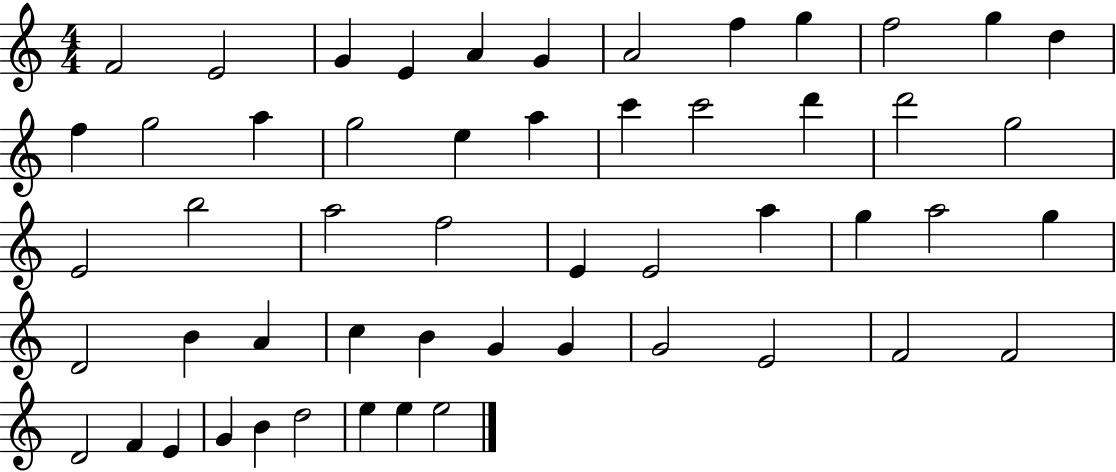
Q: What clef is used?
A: treble